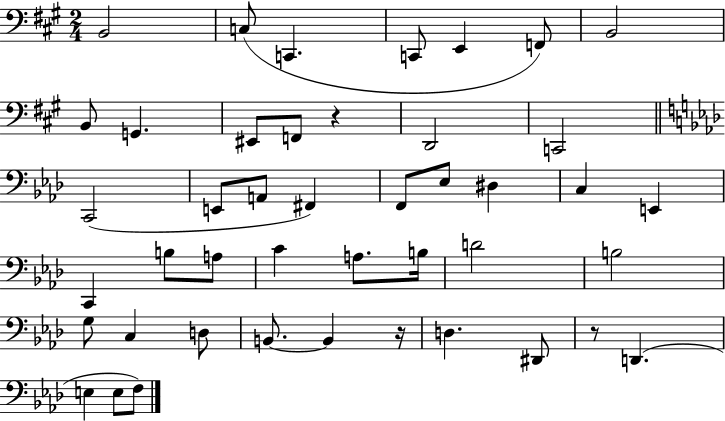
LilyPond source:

{
  \clef bass
  \numericTimeSignature
  \time 2/4
  \key a \major
  b,2 | c8( c,4. | c,8 e,4 f,8) | b,2 | \break b,8 g,4. | eis,8 f,8 r4 | d,2 | c,2 | \break \bar "||" \break \key aes \major c,2( | e,8 a,8 fis,4) | f,8 ees8 dis4 | c4 e,4 | \break c,4 b8 a8 | c'4 a8. b16 | d'2 | b2 | \break g8 c4 d8 | b,8.~ b,4 r16 | d4. dis,8 | r8 d,4.( | \break e4 e8 f8) | \bar "|."
}